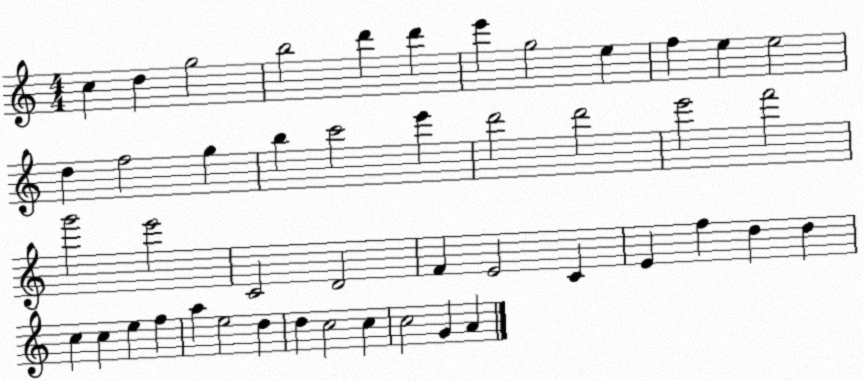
X:1
T:
M:4/4
L:1/8
K:C
c2 d2 g4 | b4 d'2 d'2 | e'2 g4 e2 | f2 e2 e4 |
d2 f4 g2 | b2 c'4 e'2 | d'4 d'4 | e'4 f'4 |
g'4 e'4 | C4 D4 | F2 E4 C2 | E2 f2 d2 d2 |
c2 c2 e2 f2 | a2 e4 d2 | d2 c4 c2 | c4 G2 A2 |]